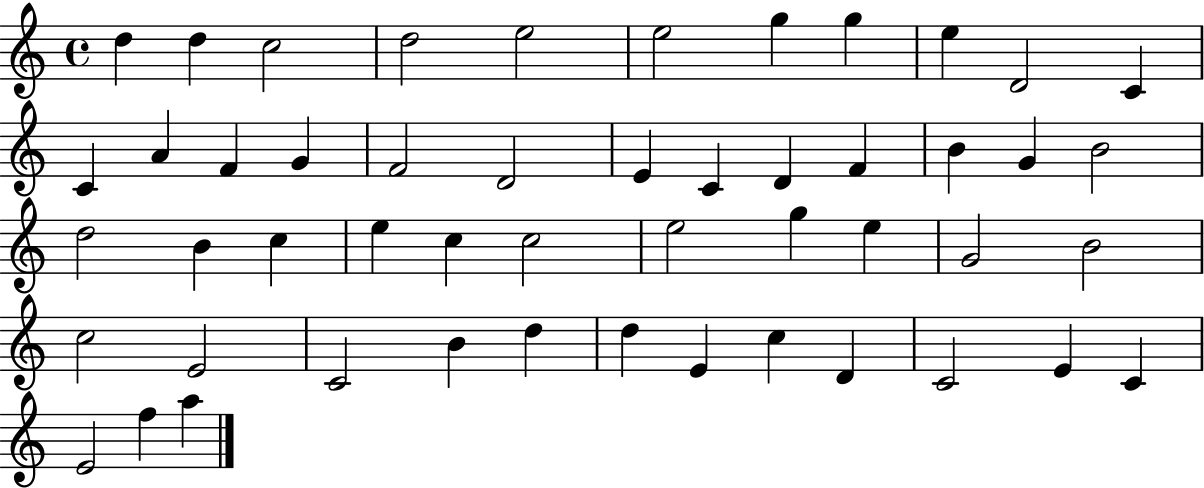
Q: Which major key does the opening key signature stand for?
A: C major